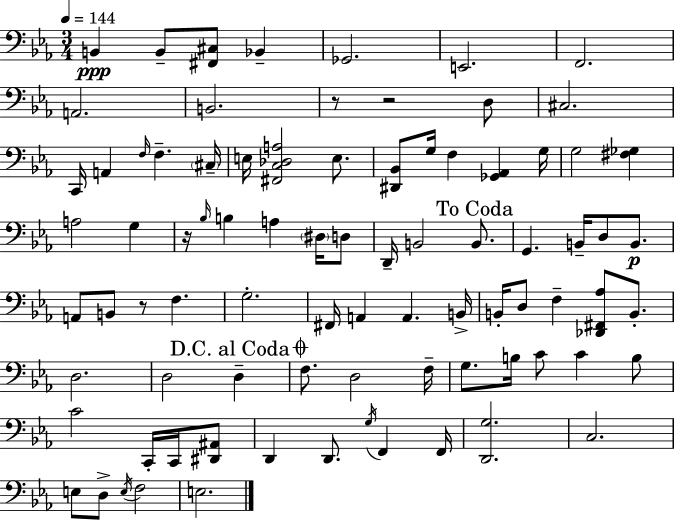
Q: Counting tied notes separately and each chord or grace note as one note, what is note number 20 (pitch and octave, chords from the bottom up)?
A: [D#2,Bb2]